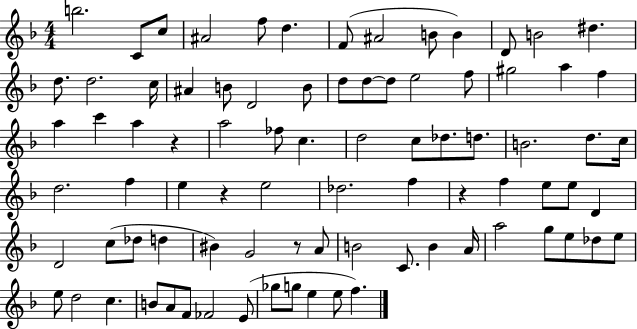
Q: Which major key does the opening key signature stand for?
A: F major